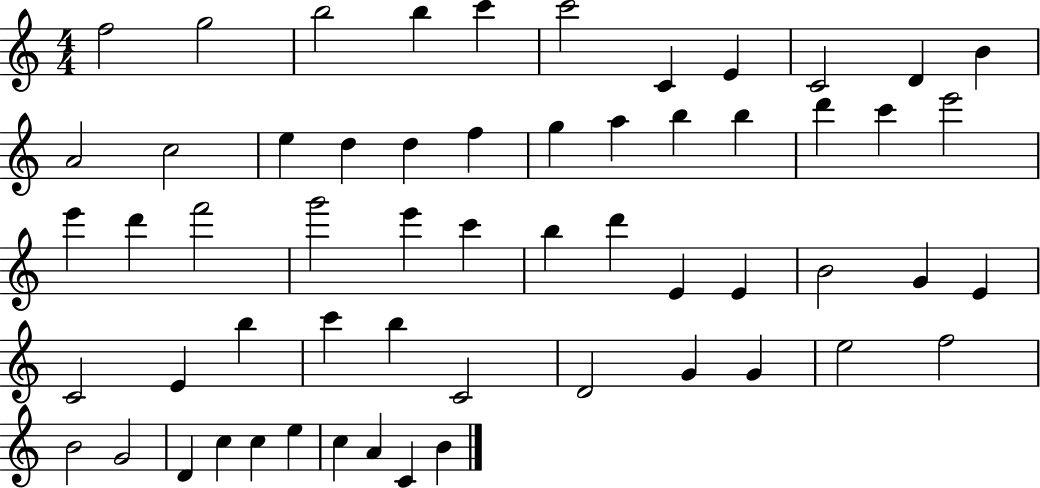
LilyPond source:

{
  \clef treble
  \numericTimeSignature
  \time 4/4
  \key c \major
  f''2 g''2 | b''2 b''4 c'''4 | c'''2 c'4 e'4 | c'2 d'4 b'4 | \break a'2 c''2 | e''4 d''4 d''4 f''4 | g''4 a''4 b''4 b''4 | d'''4 c'''4 e'''2 | \break e'''4 d'''4 f'''2 | g'''2 e'''4 c'''4 | b''4 d'''4 e'4 e'4 | b'2 g'4 e'4 | \break c'2 e'4 b''4 | c'''4 b''4 c'2 | d'2 g'4 g'4 | e''2 f''2 | \break b'2 g'2 | d'4 c''4 c''4 e''4 | c''4 a'4 c'4 b'4 | \bar "|."
}